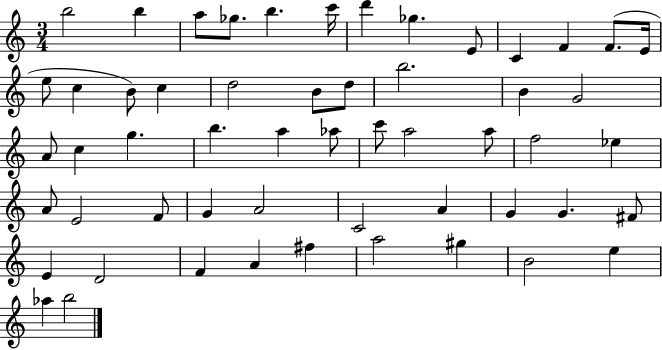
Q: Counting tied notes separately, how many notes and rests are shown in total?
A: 55